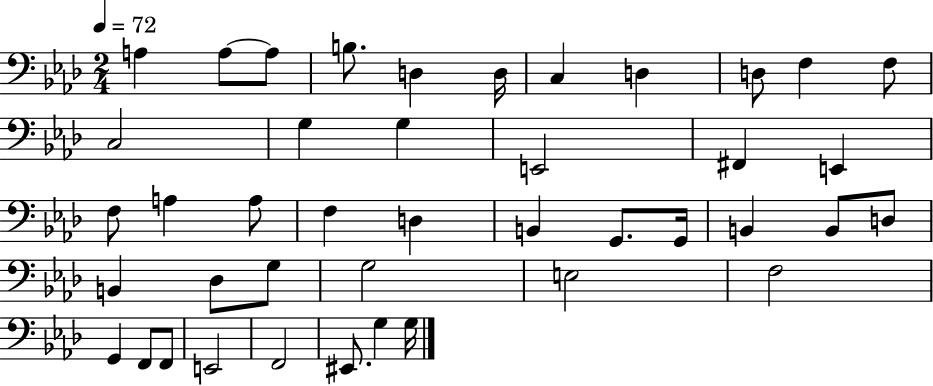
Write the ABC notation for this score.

X:1
T:
M:2/4
L:1/8
Q:1/4=72
K:Ab clef=bass
=A,2 =A,- =A, | =B,3/2 =D,2 =D,/2 | C,2 =D,2 | =D, F,2 F, |
C,4 | G,2 G,2 | =E,,4 | ^F,,2 =E,,2 |
F, =A,2 =A, | F,2 =D,2 | =B,,2 G,,3/2 G,,/2 | =B,,2 =B,, =D, |
=B,,2 D, G, | G,4 | =E,4 | F,4 |
G,,2 F,, F,, | =E,,4 | F,,4 | ^E,,3/2 G,2 G,/2 |]